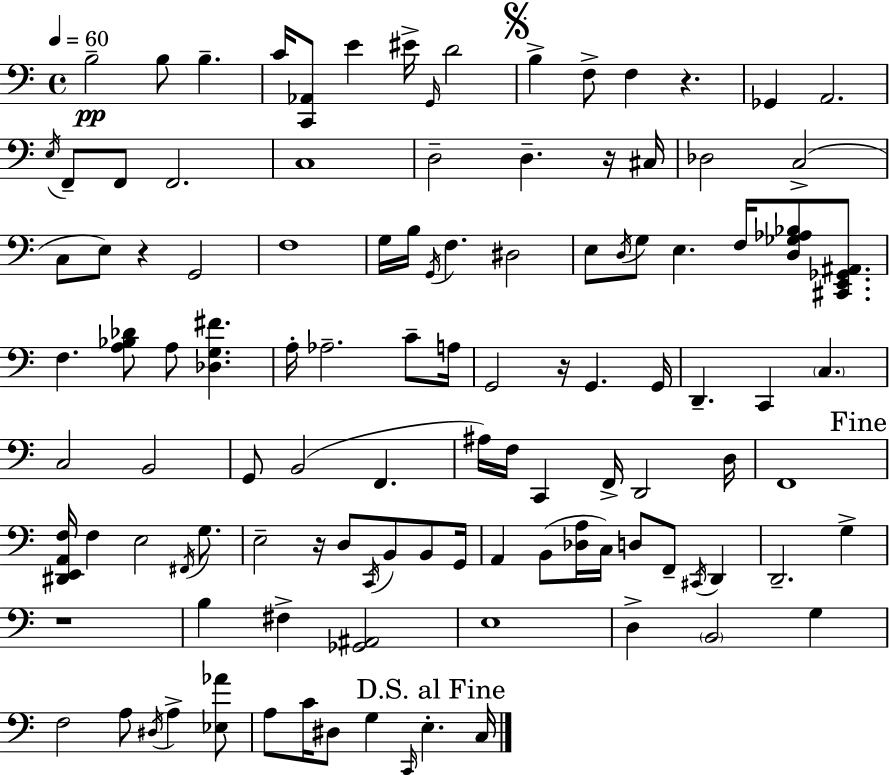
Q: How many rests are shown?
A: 6